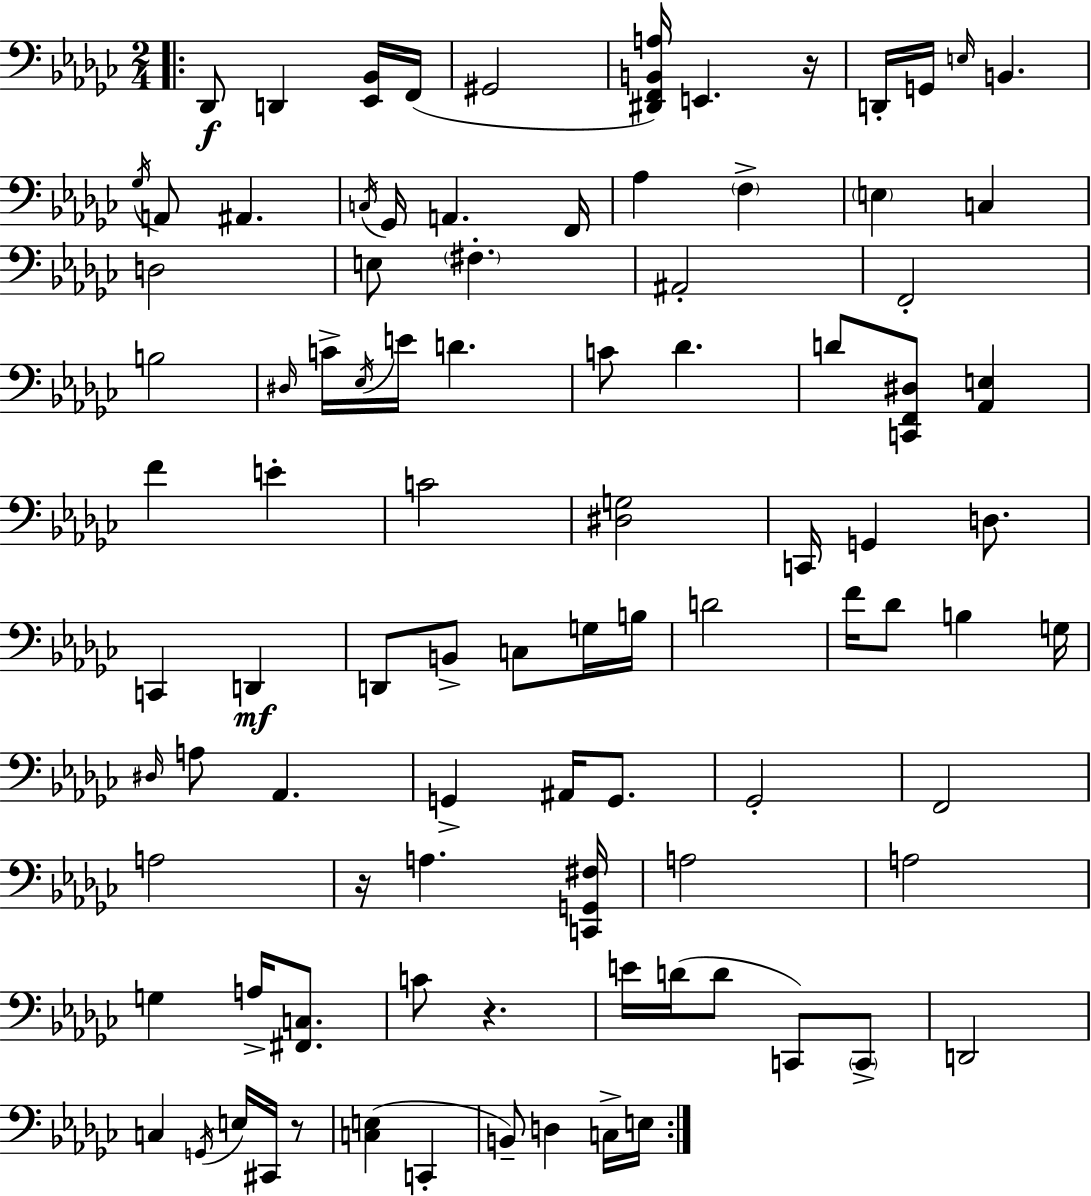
Db2/e D2/q [Eb2,Bb2]/s F2/s G#2/h [D#2,F2,B2,A3]/s E2/q. R/s D2/s G2/s {E3/s} B2/q. {Gb3/s} A2/e A#2/q. {C3/s} Gb2/s A2/q. F2/s Ab3/q F3/q E3/q C3/q D3/h E3/e F#3/q. A#2/h F2/h B3/h {D#3/s} C4/s {Eb3/s} E4/s D4/q. C4/e Db4/q. D4/e [C2,F2,D#3]/e [Ab2,E3]/q F4/q E4/q C4/h [D#3,G3]/h C2/s G2/q D3/e. C2/q D2/q D2/e B2/e C3/e G3/s B3/s D4/h F4/s Db4/e B3/q G3/s {D#3/s} A3/e Ab2/q. G2/q A#2/s G2/e. Gb2/h F2/h A3/h R/s A3/q. [C2,G2,F#3]/s A3/h A3/h G3/q A3/s [F#2,C3]/e. C4/e R/q. E4/s D4/s D4/e C2/e C2/e D2/h C3/q {G2/s} E3/s C#2/s R/e [C3,E3]/q C2/q B2/e D3/q C3/s E3/s